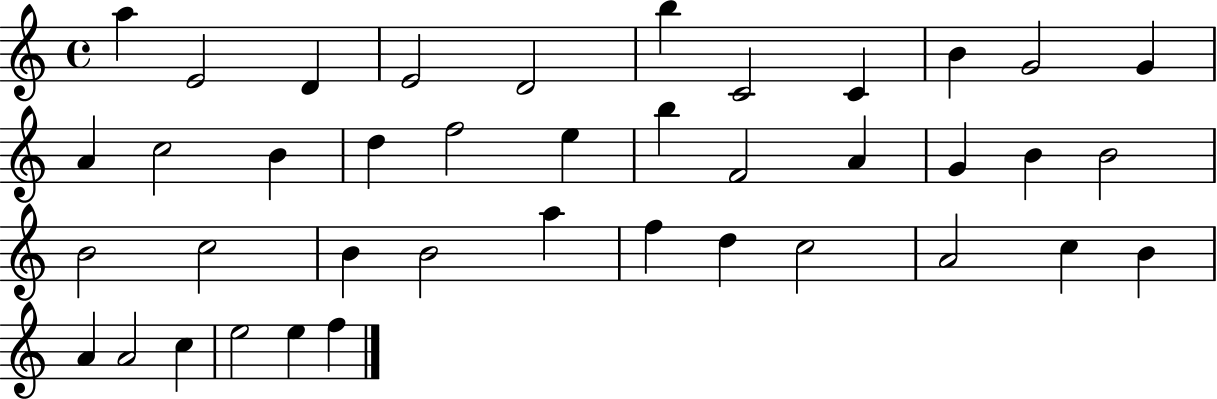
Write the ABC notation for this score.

X:1
T:
M:C
L:1/8
K:C
a2 E4 D2 | E4 D4 | b2 C4 C2 | B2 G4 G2 |
A2 c4 B2 | d2 f4 e2 | b2 F4 A2 | G2 B2 B4 |
B4 c4 | B2 B4 a2 | f2 d2 c4 | A4 c2 B2 |
A2 A4 c2 | e4 e2 f2 |]